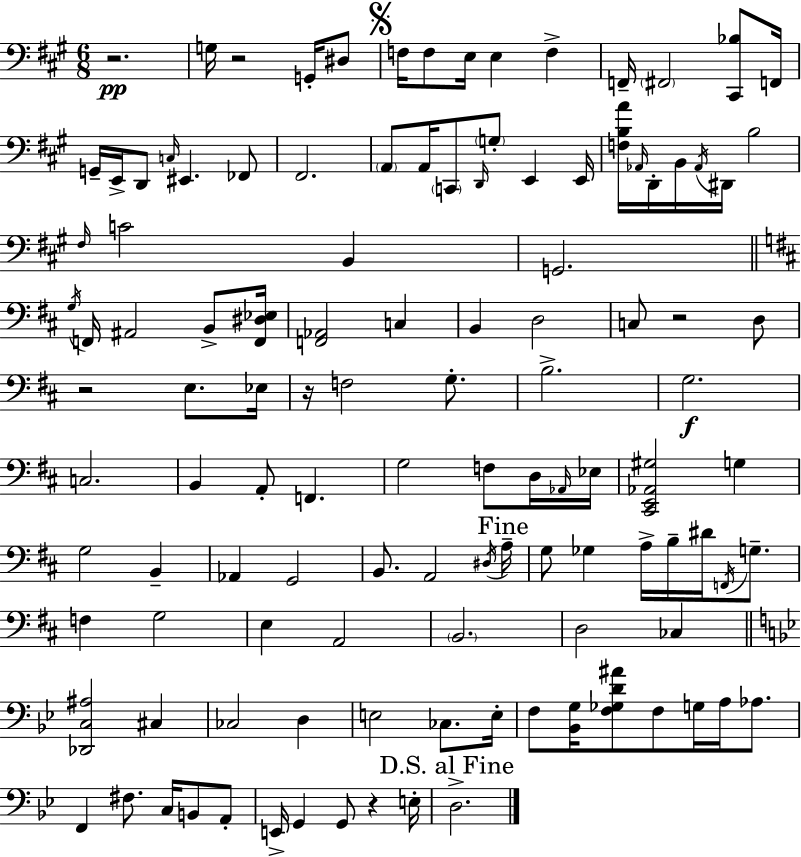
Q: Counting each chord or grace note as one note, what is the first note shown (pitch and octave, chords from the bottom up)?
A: G3